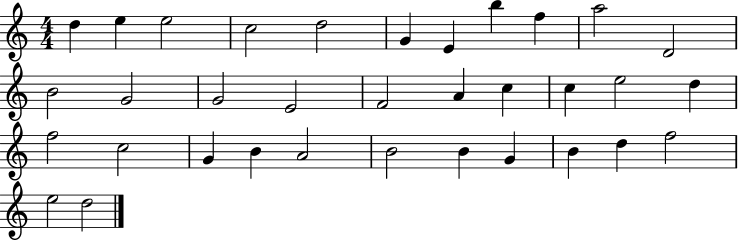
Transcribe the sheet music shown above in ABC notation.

X:1
T:
M:4/4
L:1/8
K:C
d2 e2 e4 | c4 d4 | G2 E2 b2 f2 | a4 D4 |
B4 G4 | G4 E4 | F4 A2 c2 | c2 e4 d2 |
f4 c4 | G2 B2 A4 | B4 B2 G2 | B2 d2 f4 |
e4 d4 |]